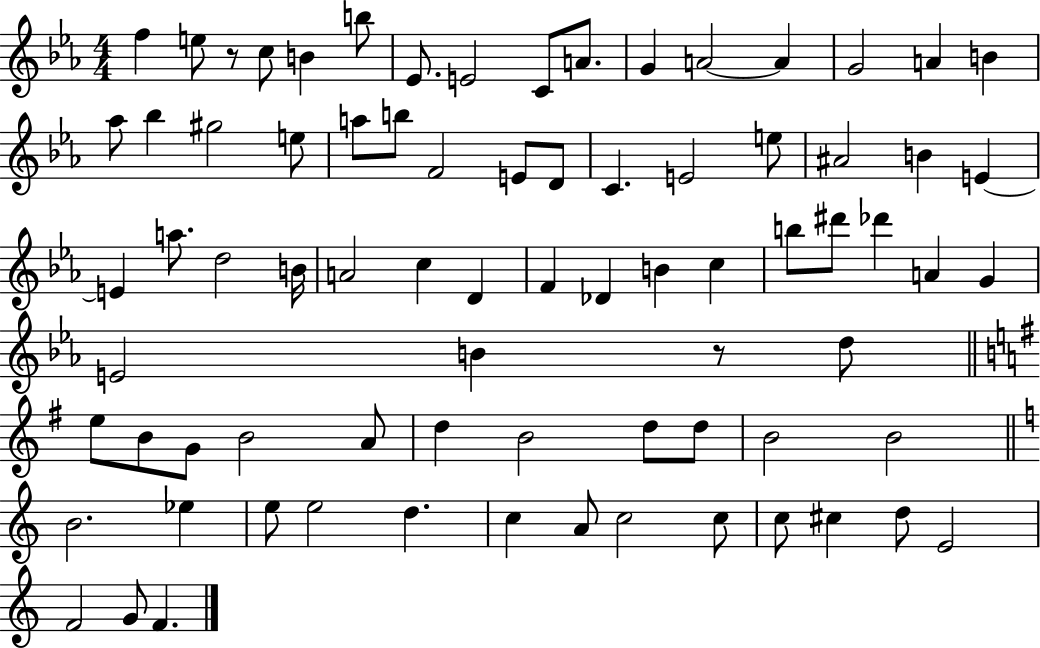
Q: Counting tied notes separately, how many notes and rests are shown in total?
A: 78